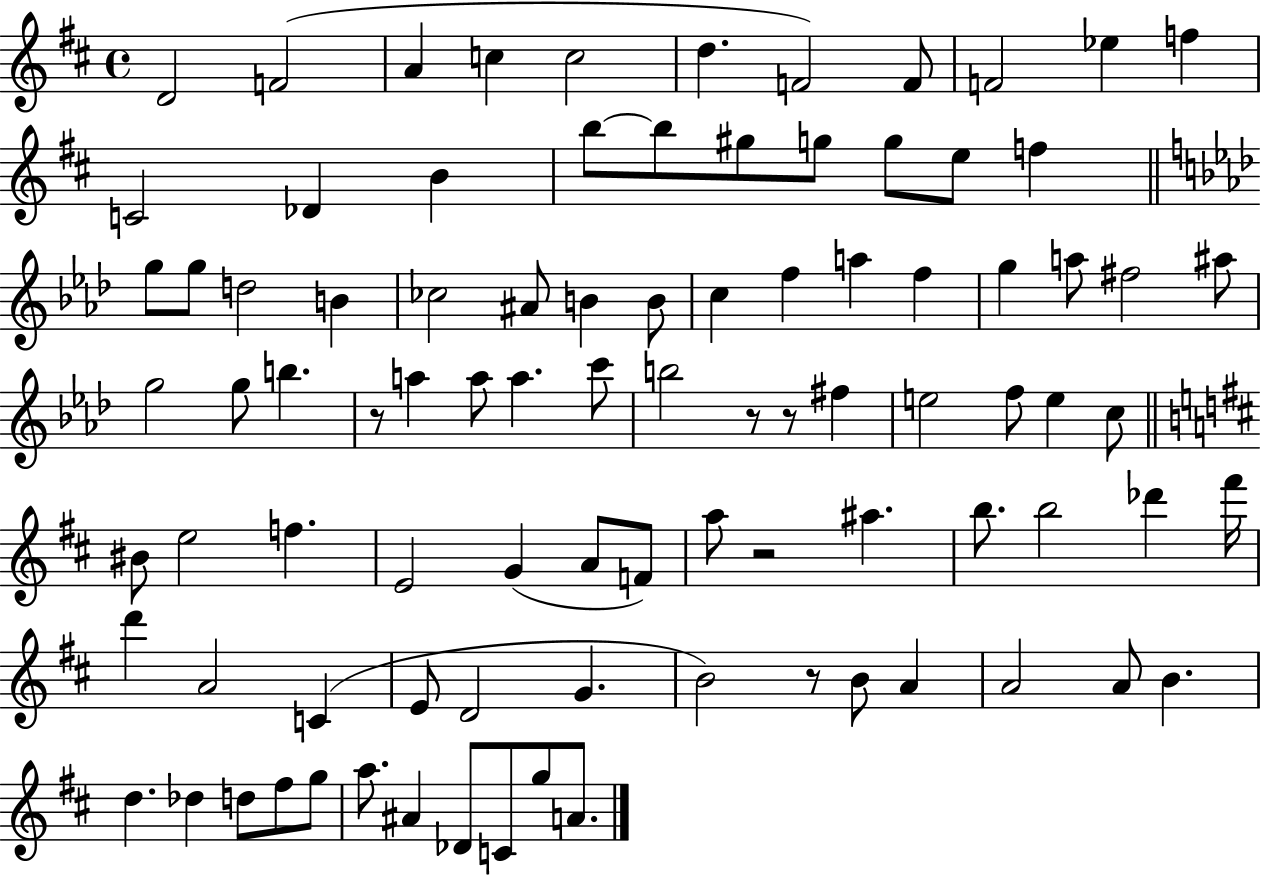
X:1
T:
M:C
L:1/8
K:D
D4 (=F4 | A2 =c2 =c4 | d3 =F4) =F | =F4 _e2 =f2 |
=C4 _D2 B2 | b- b ^g =g =g e =f2 ||
K:Ab
g g =d4 =B2 | _c4 ^A =B2 =B | c2 f2 =a2 f2 | g2 =a ^f4 ^a |
g4 g =b3 | z =a2 =a =a3 c' | =b4 z z ^f2 | =e4 f =e2 c ||
K:Bm
^B e4 =f3 | E4 (G2 A =F) | a z4 ^a3 | b3/2 b4 _d'2 f'/2 |
d'2 A4 (=C2 | E D4 G3 | B4) z B A2 | A4 A B3 |
d3 _d2 =d f g | a3/2 ^A2 _D =C g =A3/2 |]